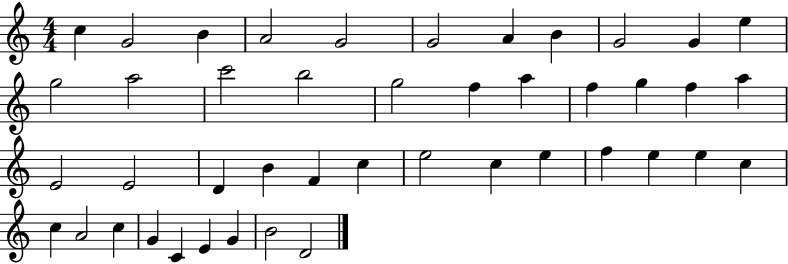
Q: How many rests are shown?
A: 0